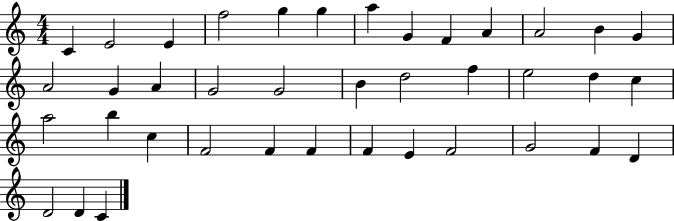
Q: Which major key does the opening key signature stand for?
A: C major